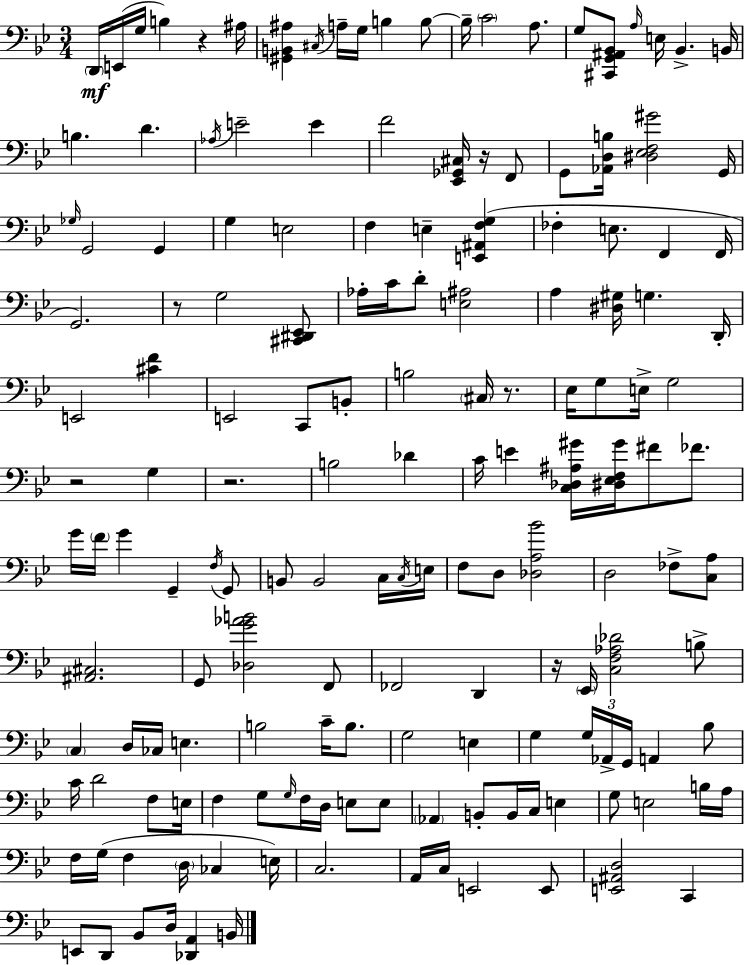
D2/s E2/s G3/s B3/q R/q A#3/s [G#2,B2,A#3]/q {C#3/s} A3/s G3/s B3/q B3/e B3/s C4/h A3/e. G3/e [C#2,G2,A#2,Bb2]/e {A3/s} E3/s Bb2/q. B2/s B3/q. D4/q. {Ab3/s} E4/h E4/q F4/h [Eb2,Gb2,C#3]/s R/s F2/e G2/e [Ab2,D3,B3]/s [D#3,Eb3,F3,G#4]/h G2/s {Gb3/s} G2/h G2/q G3/q E3/h F3/q E3/q [E2,A#2,F3,G3]/q Fb3/q E3/e. F2/q F2/s G2/h. R/e G3/h [C#2,D#2,Eb2]/e Ab3/s C4/s D4/e [E3,A#3]/h A3/q [D#3,G#3]/s G3/q. D2/s E2/h [C#4,F4]/q E2/h C2/e B2/e B3/h C#3/s R/e. Eb3/s G3/e E3/s G3/h R/h G3/q R/h. B3/h Db4/q C4/s E4/q [C3,Db3,A#3,G#4]/s [D#3,Eb3,F3,G#4]/s F#4/e Fb4/e. G4/s F4/s G4/q G2/q {F3/s} G2/e B2/e B2/h C3/s {C3/s} E3/s F3/e D3/e [Db3,A3,Bb4]/h D3/h Fb3/e [C3,A3]/e [A#2,C#3]/h. G2/e [Db3,G4,Ab4,B4]/h F2/e Fb2/h D2/q R/s Eb2/s [C3,F3,Ab3,Db4]/h B3/e C3/q D3/s Cb3/s E3/q. B3/h C4/s B3/e. G3/h E3/q G3/q 3(G3/s Ab2/s G2/s) A2/q Bb3/e C4/s D4/h F3/e E3/s F3/q G3/e {G3/s} F3/s D3/s E3/e E3/e Ab2/q B2/e B2/s C3/s E3/q G3/e E3/h B3/s A3/s F3/s G3/s F3/q D3/s Cb3/q E3/s C3/h. A2/s C3/s E2/h E2/e [E2,A#2,D3]/h C2/q E2/e D2/e Bb2/e D3/s [Db2,A2]/q B2/s